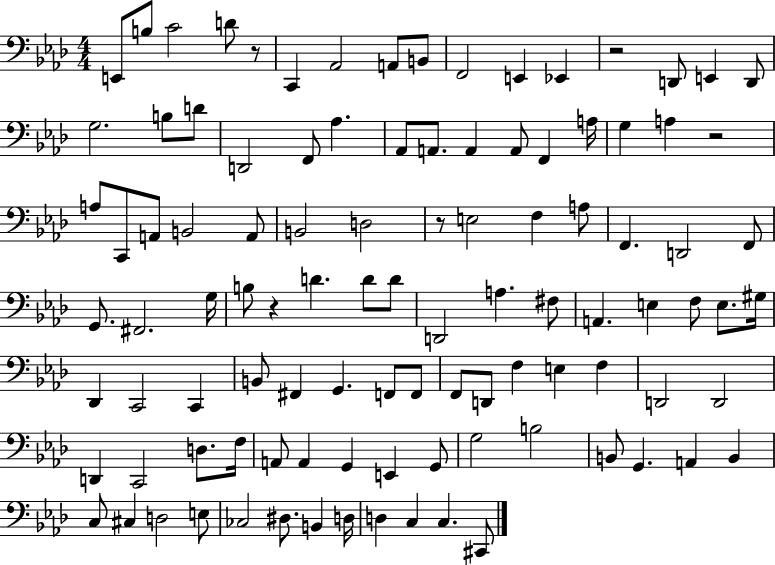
{
  \clef bass
  \numericTimeSignature
  \time 4/4
  \key aes \major
  e,8 b8 c'2 d'8 r8 | c,4 aes,2 a,8 b,8 | f,2 e,4 ees,4 | r2 d,8 e,4 d,8 | \break g2. b8 d'8 | d,2 f,8 aes4. | aes,8 a,8. a,4 a,8 f,4 a16 | g4 a4 r2 | \break a8 c,8 a,8 b,2 a,8 | b,2 d2 | r8 e2 f4 a8 | f,4. d,2 f,8 | \break g,8. fis,2. g16 | b8 r4 d'4. d'8 d'8 | d,2 a4. fis8 | a,4. e4 f8 e8. gis16 | \break des,4 c,2 c,4 | b,8 fis,4 g,4. f,8 f,8 | f,8 d,8 f4 e4 f4 | d,2 d,2 | \break d,4 c,2 d8. f16 | a,8 a,4 g,4 e,4 g,8 | g2 b2 | b,8 g,4. a,4 b,4 | \break c8 cis4 d2 e8 | ces2 dis8. b,4 d16 | d4 c4 c4. cis,8 | \bar "|."
}